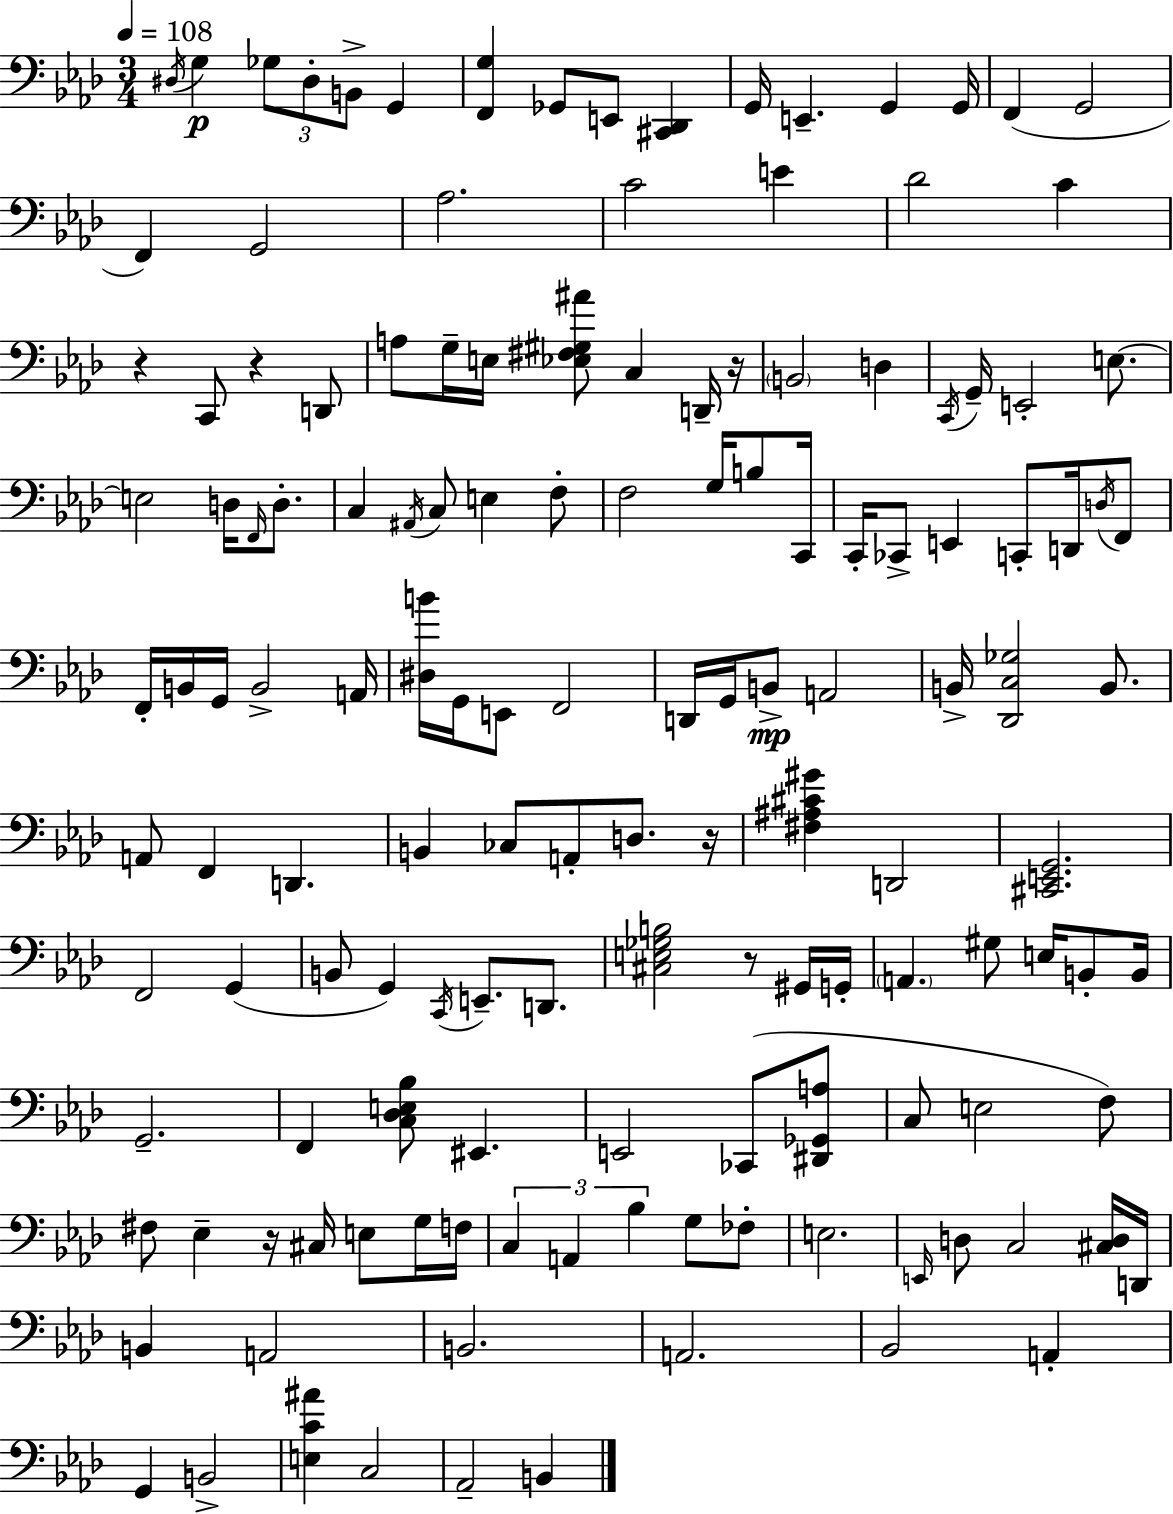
{
  \clef bass
  \numericTimeSignature
  \time 3/4
  \key aes \major
  \tempo 4 = 108
  \acciaccatura { dis16 }\p g4 \tuplet 3/2 { ges8 dis8-. b,8-> } g,4 | <f, g>4 ges,8 e,8 <cis, des,>4 | g,16 e,4.-- g,4 g,16 | f,4( g,2 | \break f,4) g,2 | aes2. | c'2 e'4 | des'2 c'4 | \break r4 c,8 r4 d,8 | a8 g16-- e16 <ees fis gis ais'>8 c4 d,16-- r16 | \parenthesize b,2 d4 | \acciaccatura { c,16 } g,16-- e,2-. e8.~ | \break e2 d16 \grace { f,16 } d8.-. | c4 \acciaccatura { ais,16 } c8 e4 f8-. | f2 g16 b8 c,16 | c,16-. ces,8-> e,4 c,8-. d,16 \acciaccatura { d16 } f,8 | \break f,16-. b,16 g,16 b,2-> a,16 | <dis b'>16 g,16 e,8 f,2 | d,16 g,16 b,8->\mp a,2 | b,16-> <des, c ges>2 b,8. | \break a,8 f,4 d,4. | b,4 ces8 a,8-. d8. r16 | <fis ais cis' gis'>4 d,2 | <cis, e, g,>2. | \break f,2 g,4( | b,8 g,4) \acciaccatura { c,16 } e,8.-- d,8. | <cis e ges b>2 r8 gis,16 g,16-. | \parenthesize a,4. gis8 e16 b,8-. b,16 | \break g,2.-- | f,4 <c des e bes>8 eis,4. | e,2 ces,8( <dis, ges, a>8 | c8 e2 f8) | \break fis8 ees4-- r16 cis16 e8 g16 f16 | \tuplet 3/2 { c4 a,4 bes4 } g8 fes8-. | e2. | \grace { e,16 } d8 c2 <cis d>16 d,16 | \break b,4 a,2 | b,2. | a,2. | bes,2 a,4-. | \break g,4 b,2-> | <e c' ais'>4 c2 | aes,2-- b,4 | \bar "|."
}